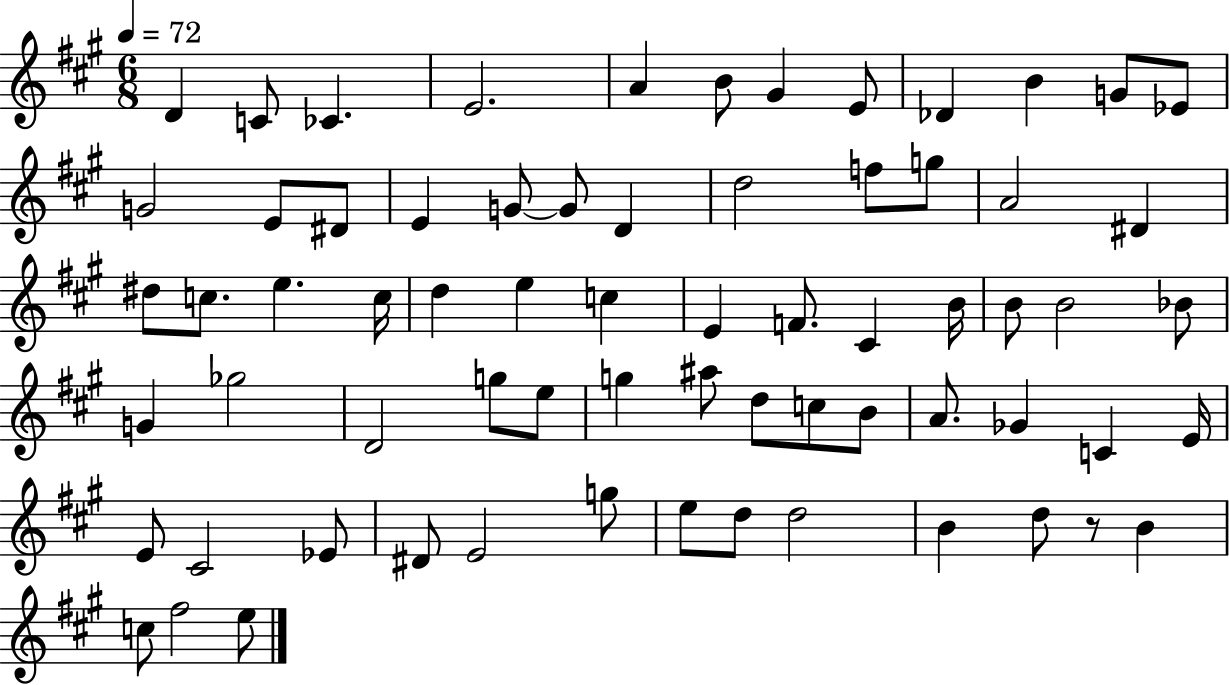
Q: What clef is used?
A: treble